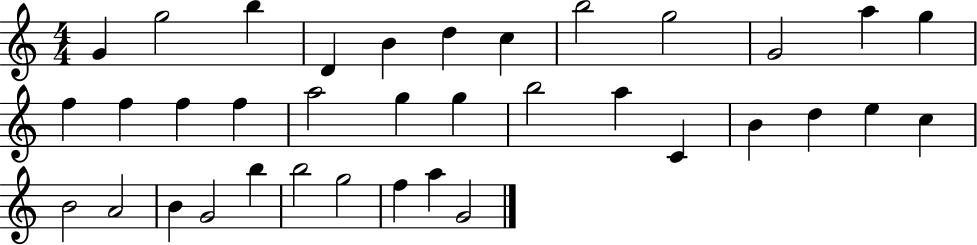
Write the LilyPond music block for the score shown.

{
  \clef treble
  \numericTimeSignature
  \time 4/4
  \key c \major
  g'4 g''2 b''4 | d'4 b'4 d''4 c''4 | b''2 g''2 | g'2 a''4 g''4 | \break f''4 f''4 f''4 f''4 | a''2 g''4 g''4 | b''2 a''4 c'4 | b'4 d''4 e''4 c''4 | \break b'2 a'2 | b'4 g'2 b''4 | b''2 g''2 | f''4 a''4 g'2 | \break \bar "|."
}